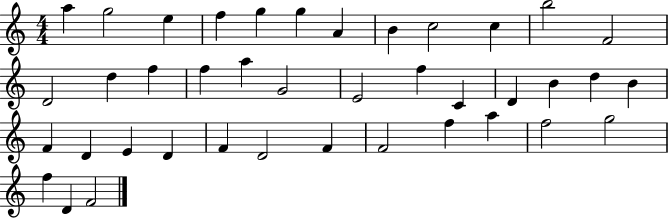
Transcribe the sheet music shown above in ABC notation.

X:1
T:
M:4/4
L:1/8
K:C
a2 g4 e2 | f2 g2 g2 A2 | B2 c4 c2 | b4 F4 |
D4 d2 f2 | f2 a2 G4 | E4 f2 C2 | D2 B2 d2 B2 |
F2 D2 E2 D2 | F2 D4 F2 | F4 f2 a2 | f4 g4 |
f2 D2 F4 |]